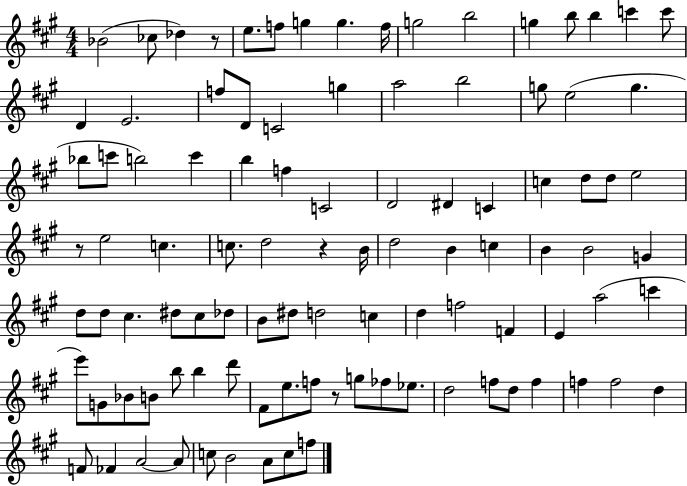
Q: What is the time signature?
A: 4/4